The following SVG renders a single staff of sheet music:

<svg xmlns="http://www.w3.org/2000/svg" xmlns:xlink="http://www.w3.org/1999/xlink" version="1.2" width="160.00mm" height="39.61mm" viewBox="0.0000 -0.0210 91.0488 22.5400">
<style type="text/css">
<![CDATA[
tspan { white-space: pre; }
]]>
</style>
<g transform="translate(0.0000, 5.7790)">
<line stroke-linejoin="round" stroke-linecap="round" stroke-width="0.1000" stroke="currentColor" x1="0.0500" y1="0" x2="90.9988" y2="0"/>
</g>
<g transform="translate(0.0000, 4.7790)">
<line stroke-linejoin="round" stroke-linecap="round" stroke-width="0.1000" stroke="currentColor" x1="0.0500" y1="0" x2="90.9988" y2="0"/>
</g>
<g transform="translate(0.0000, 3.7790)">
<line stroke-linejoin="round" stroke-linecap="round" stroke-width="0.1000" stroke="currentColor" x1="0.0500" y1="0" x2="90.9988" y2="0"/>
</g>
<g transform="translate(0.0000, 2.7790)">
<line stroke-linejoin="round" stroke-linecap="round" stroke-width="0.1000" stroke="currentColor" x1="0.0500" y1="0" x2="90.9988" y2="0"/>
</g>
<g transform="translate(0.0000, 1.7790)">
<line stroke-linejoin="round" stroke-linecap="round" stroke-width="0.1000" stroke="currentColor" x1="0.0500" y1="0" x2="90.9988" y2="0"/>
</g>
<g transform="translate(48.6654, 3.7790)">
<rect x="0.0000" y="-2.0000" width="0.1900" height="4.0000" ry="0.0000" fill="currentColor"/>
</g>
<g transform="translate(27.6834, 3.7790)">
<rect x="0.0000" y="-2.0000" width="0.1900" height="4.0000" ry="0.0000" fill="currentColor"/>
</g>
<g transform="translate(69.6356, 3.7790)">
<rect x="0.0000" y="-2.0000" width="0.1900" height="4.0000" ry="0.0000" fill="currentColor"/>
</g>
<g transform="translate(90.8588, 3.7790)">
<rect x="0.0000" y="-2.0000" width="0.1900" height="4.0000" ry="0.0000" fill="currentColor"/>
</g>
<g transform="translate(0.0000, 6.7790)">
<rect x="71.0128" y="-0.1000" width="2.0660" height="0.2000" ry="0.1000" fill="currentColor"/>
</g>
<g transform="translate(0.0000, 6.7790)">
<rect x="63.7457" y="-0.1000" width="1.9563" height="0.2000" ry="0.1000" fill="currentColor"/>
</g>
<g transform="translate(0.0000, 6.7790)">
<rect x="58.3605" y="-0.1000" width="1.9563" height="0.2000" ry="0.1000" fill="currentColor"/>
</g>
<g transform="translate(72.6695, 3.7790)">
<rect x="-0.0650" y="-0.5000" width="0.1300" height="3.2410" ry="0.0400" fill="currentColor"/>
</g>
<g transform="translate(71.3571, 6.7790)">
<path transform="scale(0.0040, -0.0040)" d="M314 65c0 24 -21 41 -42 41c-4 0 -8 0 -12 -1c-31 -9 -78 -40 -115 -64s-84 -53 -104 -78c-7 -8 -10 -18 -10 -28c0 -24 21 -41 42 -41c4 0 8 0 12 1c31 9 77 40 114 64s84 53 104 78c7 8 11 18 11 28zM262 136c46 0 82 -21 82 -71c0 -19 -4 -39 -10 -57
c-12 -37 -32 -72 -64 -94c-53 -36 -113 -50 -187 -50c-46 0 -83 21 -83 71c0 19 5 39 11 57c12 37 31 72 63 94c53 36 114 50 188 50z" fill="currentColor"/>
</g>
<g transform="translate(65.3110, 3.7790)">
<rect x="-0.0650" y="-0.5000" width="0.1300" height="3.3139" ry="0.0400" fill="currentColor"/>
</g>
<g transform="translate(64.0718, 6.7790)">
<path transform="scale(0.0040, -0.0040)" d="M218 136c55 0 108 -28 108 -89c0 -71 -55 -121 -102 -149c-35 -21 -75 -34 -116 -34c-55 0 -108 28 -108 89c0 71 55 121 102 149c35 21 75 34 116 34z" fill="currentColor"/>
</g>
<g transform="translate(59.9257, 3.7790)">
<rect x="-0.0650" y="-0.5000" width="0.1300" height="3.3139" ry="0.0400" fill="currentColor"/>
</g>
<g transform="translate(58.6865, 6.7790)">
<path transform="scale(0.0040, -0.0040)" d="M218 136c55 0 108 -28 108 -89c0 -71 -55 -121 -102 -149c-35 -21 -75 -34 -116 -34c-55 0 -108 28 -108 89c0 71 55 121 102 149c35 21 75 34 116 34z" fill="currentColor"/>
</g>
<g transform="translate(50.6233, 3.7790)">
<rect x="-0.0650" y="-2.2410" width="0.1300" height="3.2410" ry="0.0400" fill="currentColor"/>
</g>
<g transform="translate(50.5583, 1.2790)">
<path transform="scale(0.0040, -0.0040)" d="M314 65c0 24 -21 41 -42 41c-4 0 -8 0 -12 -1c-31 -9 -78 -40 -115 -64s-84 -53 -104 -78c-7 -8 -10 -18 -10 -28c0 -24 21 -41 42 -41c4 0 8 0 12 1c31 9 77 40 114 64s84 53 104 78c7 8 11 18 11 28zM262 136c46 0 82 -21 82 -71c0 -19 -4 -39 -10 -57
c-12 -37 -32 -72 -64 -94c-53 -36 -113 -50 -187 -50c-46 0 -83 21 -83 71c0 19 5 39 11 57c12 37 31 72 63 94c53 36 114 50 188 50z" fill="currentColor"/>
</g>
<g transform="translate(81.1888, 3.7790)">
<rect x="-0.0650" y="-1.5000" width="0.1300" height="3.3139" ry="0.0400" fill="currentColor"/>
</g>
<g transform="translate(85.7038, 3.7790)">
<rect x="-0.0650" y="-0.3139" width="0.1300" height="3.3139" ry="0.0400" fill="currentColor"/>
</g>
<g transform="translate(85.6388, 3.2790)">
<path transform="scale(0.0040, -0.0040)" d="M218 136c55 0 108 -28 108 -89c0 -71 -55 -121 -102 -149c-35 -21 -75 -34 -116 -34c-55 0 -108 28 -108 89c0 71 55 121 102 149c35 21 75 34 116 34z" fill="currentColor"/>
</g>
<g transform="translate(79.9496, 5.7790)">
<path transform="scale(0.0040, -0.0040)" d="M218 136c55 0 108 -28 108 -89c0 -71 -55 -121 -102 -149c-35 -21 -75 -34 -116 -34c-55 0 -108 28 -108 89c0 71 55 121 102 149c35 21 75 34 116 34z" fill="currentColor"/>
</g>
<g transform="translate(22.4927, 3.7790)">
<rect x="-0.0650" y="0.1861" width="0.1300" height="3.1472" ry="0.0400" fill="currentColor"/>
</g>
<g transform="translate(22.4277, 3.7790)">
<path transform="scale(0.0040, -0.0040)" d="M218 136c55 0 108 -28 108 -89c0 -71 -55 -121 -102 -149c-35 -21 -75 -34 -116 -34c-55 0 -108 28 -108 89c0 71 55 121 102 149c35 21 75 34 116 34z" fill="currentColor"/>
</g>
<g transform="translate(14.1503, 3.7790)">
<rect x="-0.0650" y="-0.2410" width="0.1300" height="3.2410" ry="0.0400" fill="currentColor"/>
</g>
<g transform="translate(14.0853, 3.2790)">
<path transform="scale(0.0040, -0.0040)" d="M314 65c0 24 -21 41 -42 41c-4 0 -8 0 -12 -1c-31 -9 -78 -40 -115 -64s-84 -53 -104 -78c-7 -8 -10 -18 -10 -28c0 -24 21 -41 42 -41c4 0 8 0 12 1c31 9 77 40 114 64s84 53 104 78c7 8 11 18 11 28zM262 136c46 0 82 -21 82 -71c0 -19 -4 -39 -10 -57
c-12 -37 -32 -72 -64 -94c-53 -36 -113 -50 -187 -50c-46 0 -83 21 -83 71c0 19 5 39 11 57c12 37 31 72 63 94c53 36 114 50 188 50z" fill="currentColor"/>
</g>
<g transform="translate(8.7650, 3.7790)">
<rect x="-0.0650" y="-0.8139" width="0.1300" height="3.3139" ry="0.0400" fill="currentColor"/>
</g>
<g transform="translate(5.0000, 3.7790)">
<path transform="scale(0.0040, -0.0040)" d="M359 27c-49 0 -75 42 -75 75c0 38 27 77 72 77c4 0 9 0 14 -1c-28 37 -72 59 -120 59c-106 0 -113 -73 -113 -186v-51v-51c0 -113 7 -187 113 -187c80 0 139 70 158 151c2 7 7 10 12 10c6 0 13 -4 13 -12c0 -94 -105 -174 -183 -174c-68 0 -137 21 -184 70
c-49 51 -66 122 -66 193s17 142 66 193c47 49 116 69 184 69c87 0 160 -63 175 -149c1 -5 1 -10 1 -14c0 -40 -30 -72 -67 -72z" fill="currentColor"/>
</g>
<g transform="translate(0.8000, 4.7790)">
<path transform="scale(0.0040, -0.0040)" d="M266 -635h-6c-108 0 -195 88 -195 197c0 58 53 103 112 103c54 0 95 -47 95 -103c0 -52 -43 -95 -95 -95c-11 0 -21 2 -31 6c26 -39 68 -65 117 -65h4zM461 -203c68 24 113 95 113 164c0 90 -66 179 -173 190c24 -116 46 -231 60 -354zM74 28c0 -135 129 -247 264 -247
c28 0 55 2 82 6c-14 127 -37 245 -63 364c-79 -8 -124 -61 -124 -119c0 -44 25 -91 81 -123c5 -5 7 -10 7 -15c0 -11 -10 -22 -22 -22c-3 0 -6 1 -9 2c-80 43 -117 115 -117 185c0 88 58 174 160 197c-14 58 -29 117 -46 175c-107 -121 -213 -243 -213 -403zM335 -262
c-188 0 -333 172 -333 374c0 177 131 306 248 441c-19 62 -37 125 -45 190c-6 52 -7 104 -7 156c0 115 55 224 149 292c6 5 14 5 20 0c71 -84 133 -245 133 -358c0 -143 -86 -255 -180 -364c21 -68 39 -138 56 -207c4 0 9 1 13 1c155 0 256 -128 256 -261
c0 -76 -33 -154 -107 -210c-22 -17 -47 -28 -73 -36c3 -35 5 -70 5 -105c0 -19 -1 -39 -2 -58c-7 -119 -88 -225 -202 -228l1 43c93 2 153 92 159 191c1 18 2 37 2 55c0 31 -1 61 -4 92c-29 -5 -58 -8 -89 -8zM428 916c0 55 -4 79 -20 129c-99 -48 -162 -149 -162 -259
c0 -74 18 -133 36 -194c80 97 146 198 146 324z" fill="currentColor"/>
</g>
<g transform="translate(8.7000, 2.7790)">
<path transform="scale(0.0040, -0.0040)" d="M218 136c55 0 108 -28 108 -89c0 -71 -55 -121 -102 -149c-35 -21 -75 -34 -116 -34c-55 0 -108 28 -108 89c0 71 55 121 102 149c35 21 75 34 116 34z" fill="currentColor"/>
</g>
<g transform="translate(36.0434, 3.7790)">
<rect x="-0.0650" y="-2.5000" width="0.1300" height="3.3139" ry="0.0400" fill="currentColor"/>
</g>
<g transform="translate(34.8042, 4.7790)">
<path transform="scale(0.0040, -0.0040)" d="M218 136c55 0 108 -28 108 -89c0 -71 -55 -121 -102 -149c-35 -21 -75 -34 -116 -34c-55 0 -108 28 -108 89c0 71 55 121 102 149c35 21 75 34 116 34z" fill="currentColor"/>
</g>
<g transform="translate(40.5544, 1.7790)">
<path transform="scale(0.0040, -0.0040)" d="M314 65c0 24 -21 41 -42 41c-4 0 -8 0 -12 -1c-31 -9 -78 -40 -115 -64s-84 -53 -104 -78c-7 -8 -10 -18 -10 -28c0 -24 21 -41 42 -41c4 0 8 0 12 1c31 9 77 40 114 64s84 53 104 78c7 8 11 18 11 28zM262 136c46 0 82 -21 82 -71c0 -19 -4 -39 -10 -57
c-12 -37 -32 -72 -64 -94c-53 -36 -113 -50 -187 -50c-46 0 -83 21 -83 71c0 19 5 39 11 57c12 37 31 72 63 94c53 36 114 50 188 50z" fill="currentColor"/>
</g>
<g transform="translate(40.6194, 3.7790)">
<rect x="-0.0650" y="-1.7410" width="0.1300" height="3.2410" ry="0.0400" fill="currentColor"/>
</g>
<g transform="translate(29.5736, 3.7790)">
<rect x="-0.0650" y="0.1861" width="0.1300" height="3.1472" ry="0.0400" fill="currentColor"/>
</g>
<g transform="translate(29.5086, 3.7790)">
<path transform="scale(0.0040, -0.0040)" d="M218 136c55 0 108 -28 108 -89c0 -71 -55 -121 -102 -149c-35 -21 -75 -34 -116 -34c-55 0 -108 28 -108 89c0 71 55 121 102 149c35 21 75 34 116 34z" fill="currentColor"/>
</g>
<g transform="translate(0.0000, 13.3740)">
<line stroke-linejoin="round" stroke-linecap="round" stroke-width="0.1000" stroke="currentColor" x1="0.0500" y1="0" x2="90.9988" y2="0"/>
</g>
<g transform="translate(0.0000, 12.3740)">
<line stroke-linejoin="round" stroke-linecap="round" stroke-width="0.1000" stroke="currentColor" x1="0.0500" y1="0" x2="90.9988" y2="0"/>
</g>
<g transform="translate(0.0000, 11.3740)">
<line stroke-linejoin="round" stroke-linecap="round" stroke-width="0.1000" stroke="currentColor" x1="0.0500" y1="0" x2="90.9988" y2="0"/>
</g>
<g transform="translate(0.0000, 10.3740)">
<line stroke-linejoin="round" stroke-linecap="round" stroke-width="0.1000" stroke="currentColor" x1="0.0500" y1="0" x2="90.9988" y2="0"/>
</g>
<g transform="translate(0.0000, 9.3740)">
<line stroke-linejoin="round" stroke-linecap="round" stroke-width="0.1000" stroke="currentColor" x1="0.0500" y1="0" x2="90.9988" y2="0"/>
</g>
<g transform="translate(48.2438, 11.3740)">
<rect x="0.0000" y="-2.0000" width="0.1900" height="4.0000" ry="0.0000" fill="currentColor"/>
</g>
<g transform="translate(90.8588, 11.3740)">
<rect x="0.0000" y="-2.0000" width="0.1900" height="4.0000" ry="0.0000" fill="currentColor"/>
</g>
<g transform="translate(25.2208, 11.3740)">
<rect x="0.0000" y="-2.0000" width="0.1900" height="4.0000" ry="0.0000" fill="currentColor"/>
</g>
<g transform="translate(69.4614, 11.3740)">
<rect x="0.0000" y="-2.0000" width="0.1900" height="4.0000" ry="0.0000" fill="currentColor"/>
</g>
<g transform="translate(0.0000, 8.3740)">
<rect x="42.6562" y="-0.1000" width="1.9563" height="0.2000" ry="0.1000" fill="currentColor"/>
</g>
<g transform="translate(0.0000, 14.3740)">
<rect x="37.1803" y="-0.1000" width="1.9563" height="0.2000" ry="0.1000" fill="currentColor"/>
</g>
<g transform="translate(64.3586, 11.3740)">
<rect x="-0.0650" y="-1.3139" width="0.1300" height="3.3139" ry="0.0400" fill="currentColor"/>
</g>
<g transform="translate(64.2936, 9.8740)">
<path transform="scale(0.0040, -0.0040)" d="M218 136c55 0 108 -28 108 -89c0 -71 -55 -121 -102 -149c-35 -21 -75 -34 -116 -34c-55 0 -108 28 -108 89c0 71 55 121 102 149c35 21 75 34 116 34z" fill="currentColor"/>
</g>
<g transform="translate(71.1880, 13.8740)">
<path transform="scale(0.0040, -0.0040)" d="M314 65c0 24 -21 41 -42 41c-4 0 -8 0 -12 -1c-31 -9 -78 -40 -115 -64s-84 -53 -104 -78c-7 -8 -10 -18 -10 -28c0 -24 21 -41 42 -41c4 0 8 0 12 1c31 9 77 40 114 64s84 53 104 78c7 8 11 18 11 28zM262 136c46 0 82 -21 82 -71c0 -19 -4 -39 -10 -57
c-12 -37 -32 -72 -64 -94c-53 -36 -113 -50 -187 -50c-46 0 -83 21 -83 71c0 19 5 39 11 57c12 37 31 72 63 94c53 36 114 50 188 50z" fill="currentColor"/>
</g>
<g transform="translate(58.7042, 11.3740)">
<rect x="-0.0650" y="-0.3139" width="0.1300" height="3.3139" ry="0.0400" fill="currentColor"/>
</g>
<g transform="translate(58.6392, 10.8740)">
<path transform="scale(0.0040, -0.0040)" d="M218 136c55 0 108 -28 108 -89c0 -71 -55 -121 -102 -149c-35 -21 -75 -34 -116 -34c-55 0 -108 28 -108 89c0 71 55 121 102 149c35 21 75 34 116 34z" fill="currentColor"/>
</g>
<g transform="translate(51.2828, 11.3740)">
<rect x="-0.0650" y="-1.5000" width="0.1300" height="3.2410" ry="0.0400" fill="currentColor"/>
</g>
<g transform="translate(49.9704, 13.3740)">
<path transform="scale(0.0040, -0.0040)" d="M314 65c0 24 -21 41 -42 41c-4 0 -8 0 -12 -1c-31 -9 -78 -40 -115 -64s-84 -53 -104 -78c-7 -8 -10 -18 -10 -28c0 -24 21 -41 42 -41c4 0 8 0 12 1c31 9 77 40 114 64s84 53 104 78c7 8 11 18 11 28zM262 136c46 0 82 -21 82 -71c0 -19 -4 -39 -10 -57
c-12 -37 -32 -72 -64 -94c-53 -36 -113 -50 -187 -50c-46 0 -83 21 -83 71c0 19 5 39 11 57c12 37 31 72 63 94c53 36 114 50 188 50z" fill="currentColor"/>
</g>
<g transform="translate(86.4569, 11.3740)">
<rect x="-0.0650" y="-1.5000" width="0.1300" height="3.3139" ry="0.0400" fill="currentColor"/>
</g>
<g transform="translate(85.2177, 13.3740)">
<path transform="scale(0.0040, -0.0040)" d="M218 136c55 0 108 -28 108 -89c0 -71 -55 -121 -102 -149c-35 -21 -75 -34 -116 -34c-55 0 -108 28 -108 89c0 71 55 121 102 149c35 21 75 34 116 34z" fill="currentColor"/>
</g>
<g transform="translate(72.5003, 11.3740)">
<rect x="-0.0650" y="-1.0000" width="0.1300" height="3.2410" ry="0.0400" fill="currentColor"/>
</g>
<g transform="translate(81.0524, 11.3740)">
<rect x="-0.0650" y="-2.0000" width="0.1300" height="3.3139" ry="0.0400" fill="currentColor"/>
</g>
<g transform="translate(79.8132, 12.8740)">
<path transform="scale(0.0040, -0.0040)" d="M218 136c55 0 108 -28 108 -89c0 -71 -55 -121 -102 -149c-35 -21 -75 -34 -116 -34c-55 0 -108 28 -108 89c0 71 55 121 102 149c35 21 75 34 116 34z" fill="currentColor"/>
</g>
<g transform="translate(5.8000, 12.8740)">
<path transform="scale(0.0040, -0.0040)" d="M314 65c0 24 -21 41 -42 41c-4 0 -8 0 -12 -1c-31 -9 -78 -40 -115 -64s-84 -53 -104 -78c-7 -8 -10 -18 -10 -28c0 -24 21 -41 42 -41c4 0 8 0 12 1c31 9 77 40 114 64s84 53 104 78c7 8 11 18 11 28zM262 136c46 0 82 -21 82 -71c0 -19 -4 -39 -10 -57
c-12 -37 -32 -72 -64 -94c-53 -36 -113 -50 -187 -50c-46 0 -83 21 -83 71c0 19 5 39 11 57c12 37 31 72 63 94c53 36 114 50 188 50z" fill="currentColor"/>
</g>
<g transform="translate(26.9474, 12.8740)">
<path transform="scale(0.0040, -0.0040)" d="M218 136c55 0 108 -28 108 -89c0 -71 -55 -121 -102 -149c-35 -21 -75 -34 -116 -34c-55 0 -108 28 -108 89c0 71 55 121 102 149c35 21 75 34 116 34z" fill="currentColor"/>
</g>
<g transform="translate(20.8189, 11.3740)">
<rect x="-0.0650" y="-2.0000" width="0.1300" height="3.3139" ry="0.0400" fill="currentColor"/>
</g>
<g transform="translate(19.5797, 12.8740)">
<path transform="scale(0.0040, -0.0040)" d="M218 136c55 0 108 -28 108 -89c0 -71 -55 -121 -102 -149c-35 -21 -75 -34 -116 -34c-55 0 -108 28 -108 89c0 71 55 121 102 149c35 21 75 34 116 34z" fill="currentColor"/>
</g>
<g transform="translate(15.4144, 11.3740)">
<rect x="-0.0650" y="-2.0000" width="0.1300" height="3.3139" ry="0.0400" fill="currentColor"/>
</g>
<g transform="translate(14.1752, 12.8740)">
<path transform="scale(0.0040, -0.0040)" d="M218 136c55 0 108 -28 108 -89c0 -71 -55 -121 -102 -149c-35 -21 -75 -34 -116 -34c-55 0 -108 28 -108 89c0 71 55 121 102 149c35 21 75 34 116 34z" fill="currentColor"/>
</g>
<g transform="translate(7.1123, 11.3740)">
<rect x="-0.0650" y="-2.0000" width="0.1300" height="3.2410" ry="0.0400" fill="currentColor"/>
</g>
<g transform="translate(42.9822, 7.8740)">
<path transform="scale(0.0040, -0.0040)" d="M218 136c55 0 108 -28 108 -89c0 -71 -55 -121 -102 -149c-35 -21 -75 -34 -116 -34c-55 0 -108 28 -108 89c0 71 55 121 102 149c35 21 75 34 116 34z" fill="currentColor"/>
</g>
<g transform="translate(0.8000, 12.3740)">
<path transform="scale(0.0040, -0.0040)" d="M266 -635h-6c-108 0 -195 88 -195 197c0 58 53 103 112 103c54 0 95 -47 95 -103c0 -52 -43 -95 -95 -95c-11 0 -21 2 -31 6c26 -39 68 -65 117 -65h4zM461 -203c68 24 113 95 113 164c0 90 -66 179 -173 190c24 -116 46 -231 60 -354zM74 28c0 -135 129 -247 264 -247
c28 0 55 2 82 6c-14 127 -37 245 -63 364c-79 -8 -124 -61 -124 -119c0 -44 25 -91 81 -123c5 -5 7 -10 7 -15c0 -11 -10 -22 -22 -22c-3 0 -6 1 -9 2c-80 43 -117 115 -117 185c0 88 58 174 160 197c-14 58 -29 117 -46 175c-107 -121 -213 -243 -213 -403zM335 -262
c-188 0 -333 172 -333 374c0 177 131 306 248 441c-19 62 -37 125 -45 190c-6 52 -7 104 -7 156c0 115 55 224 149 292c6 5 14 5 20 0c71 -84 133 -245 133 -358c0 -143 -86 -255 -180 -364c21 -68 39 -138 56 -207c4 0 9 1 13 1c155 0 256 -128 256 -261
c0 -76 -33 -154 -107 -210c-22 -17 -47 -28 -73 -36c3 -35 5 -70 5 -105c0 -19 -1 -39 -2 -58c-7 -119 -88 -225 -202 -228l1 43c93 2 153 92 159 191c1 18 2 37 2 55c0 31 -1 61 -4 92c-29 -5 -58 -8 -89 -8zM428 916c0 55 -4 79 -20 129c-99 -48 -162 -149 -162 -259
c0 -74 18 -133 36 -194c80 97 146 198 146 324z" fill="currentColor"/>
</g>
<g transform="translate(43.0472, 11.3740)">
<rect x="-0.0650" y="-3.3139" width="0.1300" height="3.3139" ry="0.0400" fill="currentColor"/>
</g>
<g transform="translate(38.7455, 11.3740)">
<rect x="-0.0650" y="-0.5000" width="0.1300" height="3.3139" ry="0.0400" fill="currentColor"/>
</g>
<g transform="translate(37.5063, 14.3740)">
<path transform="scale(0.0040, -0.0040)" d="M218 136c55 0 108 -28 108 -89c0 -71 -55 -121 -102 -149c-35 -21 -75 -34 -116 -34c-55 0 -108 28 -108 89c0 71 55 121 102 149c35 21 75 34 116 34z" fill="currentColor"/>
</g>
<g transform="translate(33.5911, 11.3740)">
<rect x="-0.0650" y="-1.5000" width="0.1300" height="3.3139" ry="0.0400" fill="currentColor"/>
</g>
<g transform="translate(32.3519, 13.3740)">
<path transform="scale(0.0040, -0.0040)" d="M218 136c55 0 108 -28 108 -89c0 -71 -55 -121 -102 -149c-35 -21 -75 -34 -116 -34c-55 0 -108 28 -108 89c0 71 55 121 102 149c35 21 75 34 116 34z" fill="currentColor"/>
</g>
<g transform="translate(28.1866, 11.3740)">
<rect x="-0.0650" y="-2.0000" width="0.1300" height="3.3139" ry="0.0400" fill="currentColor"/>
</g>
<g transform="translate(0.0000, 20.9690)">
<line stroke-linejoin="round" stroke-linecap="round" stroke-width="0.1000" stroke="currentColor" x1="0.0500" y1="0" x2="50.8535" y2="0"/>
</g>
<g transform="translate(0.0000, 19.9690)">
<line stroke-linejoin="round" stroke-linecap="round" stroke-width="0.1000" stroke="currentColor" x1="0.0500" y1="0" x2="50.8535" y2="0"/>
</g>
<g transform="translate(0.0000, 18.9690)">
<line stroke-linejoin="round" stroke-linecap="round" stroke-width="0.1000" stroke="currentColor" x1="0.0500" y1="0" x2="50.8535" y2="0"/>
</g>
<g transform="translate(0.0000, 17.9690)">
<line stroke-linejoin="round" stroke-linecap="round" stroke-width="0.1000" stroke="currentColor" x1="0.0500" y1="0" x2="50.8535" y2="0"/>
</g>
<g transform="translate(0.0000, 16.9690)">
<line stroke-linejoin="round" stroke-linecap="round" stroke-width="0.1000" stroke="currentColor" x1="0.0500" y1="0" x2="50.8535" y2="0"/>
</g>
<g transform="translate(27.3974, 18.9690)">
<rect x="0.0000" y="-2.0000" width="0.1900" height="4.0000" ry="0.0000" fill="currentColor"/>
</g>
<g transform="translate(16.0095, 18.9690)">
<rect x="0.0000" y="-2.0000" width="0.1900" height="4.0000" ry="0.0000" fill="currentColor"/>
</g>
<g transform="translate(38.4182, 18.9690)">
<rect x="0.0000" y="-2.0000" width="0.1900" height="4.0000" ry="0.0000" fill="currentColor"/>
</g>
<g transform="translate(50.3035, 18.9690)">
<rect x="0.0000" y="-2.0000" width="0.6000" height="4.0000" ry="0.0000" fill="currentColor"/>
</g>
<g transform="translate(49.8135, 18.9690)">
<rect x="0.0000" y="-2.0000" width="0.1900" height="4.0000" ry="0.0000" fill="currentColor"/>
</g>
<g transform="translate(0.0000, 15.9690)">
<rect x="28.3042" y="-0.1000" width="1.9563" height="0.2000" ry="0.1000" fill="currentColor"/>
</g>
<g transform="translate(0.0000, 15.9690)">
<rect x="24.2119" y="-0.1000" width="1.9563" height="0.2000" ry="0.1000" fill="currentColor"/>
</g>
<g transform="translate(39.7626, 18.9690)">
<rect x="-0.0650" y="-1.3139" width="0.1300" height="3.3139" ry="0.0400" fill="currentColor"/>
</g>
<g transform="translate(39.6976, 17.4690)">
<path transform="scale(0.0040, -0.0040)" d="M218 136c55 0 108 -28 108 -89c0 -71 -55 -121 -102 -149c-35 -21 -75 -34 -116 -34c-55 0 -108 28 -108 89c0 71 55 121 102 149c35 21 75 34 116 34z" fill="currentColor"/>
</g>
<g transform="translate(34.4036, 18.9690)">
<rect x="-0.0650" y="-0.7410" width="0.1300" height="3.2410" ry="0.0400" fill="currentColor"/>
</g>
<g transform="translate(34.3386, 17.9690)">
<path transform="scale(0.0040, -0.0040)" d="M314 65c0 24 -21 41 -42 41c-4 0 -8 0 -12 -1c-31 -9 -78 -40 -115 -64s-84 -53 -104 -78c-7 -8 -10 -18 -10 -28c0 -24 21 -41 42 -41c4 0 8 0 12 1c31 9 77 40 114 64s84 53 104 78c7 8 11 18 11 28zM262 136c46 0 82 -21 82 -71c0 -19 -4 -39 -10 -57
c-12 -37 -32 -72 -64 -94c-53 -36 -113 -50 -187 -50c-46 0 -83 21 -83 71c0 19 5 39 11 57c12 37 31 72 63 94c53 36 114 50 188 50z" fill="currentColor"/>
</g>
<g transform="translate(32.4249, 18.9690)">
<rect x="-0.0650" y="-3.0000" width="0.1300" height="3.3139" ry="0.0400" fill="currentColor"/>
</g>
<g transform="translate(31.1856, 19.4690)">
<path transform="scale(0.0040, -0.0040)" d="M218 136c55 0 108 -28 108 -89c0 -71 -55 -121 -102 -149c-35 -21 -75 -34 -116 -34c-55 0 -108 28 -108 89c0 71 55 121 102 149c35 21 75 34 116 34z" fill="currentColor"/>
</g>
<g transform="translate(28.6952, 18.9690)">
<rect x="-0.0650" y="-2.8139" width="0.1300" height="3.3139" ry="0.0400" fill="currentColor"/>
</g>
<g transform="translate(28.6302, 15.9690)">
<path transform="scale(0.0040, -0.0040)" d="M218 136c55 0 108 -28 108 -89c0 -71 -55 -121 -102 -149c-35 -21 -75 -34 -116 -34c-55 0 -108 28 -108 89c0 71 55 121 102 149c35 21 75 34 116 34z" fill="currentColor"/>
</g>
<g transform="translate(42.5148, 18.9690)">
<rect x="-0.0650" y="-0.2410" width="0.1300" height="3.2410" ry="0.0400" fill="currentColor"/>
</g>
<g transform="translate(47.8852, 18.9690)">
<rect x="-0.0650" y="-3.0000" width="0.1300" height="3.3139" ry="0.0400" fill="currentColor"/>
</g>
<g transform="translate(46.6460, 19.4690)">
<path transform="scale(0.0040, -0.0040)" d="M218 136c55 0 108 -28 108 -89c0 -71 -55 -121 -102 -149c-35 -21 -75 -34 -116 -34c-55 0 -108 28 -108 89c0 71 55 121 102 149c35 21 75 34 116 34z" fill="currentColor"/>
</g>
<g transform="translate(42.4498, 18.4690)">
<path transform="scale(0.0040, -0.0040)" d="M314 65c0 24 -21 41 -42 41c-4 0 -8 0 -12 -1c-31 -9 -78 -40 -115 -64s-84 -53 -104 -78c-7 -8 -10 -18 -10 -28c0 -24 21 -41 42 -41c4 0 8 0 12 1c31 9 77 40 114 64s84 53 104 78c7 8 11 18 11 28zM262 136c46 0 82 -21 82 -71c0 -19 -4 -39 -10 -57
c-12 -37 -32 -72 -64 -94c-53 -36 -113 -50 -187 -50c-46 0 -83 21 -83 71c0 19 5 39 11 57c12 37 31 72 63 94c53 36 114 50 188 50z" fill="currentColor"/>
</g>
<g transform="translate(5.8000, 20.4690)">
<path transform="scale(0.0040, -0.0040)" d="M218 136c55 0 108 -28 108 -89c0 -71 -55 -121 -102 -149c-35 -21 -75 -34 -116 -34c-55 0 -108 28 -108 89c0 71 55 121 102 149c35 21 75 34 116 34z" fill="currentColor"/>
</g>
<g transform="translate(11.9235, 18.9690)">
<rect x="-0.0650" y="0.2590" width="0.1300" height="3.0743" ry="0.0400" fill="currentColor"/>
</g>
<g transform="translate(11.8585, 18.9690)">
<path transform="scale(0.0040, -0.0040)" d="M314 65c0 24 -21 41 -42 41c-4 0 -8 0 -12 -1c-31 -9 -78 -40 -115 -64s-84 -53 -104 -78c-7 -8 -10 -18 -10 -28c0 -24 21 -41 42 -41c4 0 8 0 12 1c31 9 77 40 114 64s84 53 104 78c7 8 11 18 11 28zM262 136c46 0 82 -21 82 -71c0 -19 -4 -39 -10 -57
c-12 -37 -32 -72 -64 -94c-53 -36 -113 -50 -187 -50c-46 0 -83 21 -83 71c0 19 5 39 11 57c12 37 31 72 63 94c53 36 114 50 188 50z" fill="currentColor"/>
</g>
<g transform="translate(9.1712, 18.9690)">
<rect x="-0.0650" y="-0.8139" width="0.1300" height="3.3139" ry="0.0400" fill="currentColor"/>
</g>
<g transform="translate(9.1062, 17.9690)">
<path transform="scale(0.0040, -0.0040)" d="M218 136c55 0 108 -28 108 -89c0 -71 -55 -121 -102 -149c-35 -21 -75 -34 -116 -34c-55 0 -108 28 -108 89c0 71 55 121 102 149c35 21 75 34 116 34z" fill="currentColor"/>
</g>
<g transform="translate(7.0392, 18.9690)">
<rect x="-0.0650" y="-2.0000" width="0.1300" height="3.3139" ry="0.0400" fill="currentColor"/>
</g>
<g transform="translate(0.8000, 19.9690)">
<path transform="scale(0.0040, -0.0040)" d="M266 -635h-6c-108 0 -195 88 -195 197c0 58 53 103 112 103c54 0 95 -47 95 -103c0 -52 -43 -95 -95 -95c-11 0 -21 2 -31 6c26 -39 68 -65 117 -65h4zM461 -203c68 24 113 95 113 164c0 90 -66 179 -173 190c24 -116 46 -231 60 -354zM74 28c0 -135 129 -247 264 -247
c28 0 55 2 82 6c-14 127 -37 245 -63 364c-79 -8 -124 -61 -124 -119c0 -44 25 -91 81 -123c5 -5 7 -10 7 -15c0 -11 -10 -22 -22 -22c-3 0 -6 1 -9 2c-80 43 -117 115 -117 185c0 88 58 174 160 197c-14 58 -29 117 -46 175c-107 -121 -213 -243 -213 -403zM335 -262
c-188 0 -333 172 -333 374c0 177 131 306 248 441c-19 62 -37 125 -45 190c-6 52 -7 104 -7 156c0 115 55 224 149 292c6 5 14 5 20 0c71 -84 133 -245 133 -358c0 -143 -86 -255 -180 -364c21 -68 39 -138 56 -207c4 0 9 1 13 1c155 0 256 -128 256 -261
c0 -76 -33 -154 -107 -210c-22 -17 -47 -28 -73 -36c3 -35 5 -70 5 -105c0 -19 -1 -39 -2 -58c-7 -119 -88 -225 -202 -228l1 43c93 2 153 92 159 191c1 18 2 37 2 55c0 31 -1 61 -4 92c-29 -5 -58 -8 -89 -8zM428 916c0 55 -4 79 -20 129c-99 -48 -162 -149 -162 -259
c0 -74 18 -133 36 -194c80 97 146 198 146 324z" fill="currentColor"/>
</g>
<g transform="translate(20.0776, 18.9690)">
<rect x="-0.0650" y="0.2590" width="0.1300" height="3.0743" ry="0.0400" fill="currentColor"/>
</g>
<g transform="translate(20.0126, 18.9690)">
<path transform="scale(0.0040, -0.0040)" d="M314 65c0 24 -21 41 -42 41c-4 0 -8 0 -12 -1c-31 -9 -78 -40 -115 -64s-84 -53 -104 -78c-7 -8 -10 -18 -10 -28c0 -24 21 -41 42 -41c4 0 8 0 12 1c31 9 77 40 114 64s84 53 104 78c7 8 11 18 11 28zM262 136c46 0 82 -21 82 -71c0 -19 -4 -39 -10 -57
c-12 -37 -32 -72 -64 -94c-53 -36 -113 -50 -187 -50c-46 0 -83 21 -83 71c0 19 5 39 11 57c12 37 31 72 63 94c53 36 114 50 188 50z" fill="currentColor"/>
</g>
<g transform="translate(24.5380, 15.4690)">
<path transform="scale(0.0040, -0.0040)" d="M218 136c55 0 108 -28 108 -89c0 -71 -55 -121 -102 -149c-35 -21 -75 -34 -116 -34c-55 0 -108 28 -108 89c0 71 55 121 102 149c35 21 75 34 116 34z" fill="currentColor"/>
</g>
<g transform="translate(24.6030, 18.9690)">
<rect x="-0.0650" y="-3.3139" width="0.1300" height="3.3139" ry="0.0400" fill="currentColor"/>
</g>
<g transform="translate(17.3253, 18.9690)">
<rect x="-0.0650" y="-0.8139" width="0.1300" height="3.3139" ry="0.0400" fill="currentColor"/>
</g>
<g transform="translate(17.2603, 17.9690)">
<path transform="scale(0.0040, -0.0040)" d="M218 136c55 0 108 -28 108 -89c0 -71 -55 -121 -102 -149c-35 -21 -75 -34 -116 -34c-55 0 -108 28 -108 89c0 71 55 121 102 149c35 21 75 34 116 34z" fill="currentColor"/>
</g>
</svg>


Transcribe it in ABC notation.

X:1
T:
M:C
L:1/8
K:C
d2 c4 B2 | B2 G2 f4 | g4 C2 C2 | C4 E2 c2 |
F4 F2 F2 | F2 E2 C2 b2 | E4 c2 e2 | D4 F2 E2 |
F2 d2 B4 | d2 B4 b2 | a2 A2 d4 | e2 c4 A2 |]